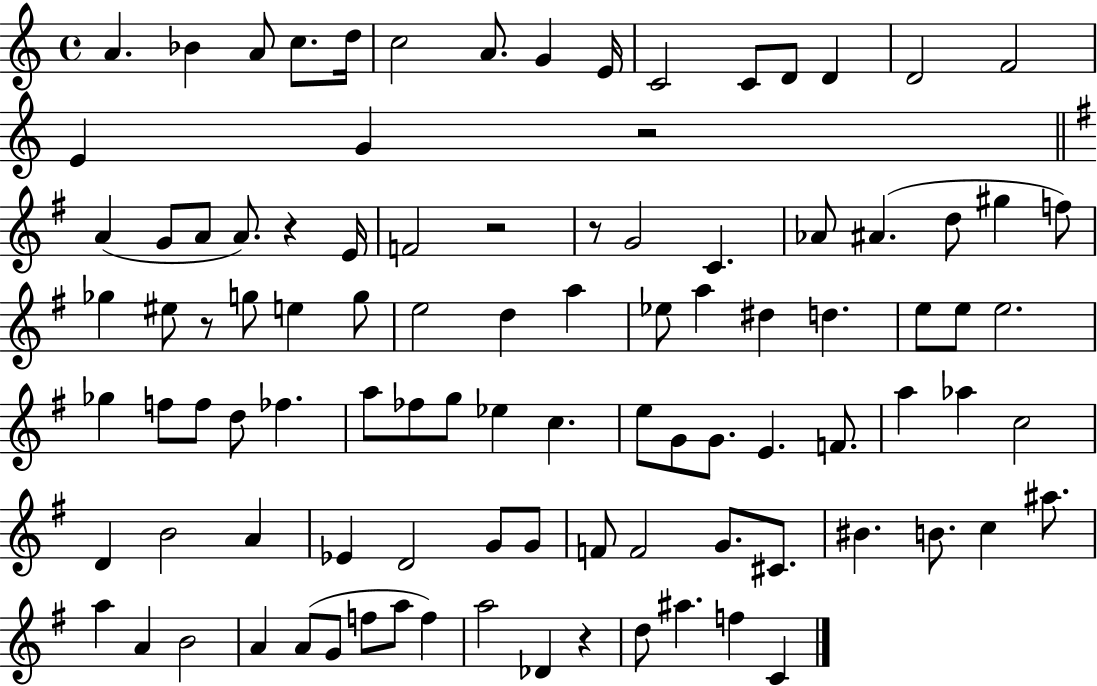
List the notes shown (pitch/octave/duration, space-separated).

A4/q. Bb4/q A4/e C5/e. D5/s C5/h A4/e. G4/q E4/s C4/h C4/e D4/e D4/q D4/h F4/h E4/q G4/q R/h A4/q G4/e A4/e A4/e. R/q E4/s F4/h R/h R/e G4/h C4/q. Ab4/e A#4/q. D5/e G#5/q F5/e Gb5/q E#5/e R/e G5/e E5/q G5/e E5/h D5/q A5/q Eb5/e A5/q D#5/q D5/q. E5/e E5/e E5/h. Gb5/q F5/e F5/e D5/e Fb5/q. A5/e Fb5/e G5/e Eb5/q C5/q. E5/e G4/e G4/e. E4/q. F4/e. A5/q Ab5/q C5/h D4/q B4/h A4/q Eb4/q D4/h G4/e G4/e F4/e F4/h G4/e. C#4/e. B#4/q. B4/e. C5/q A#5/e. A5/q A4/q B4/h A4/q A4/e G4/e F5/e A5/e F5/q A5/h Db4/q R/q D5/e A#5/q. F5/q C4/q